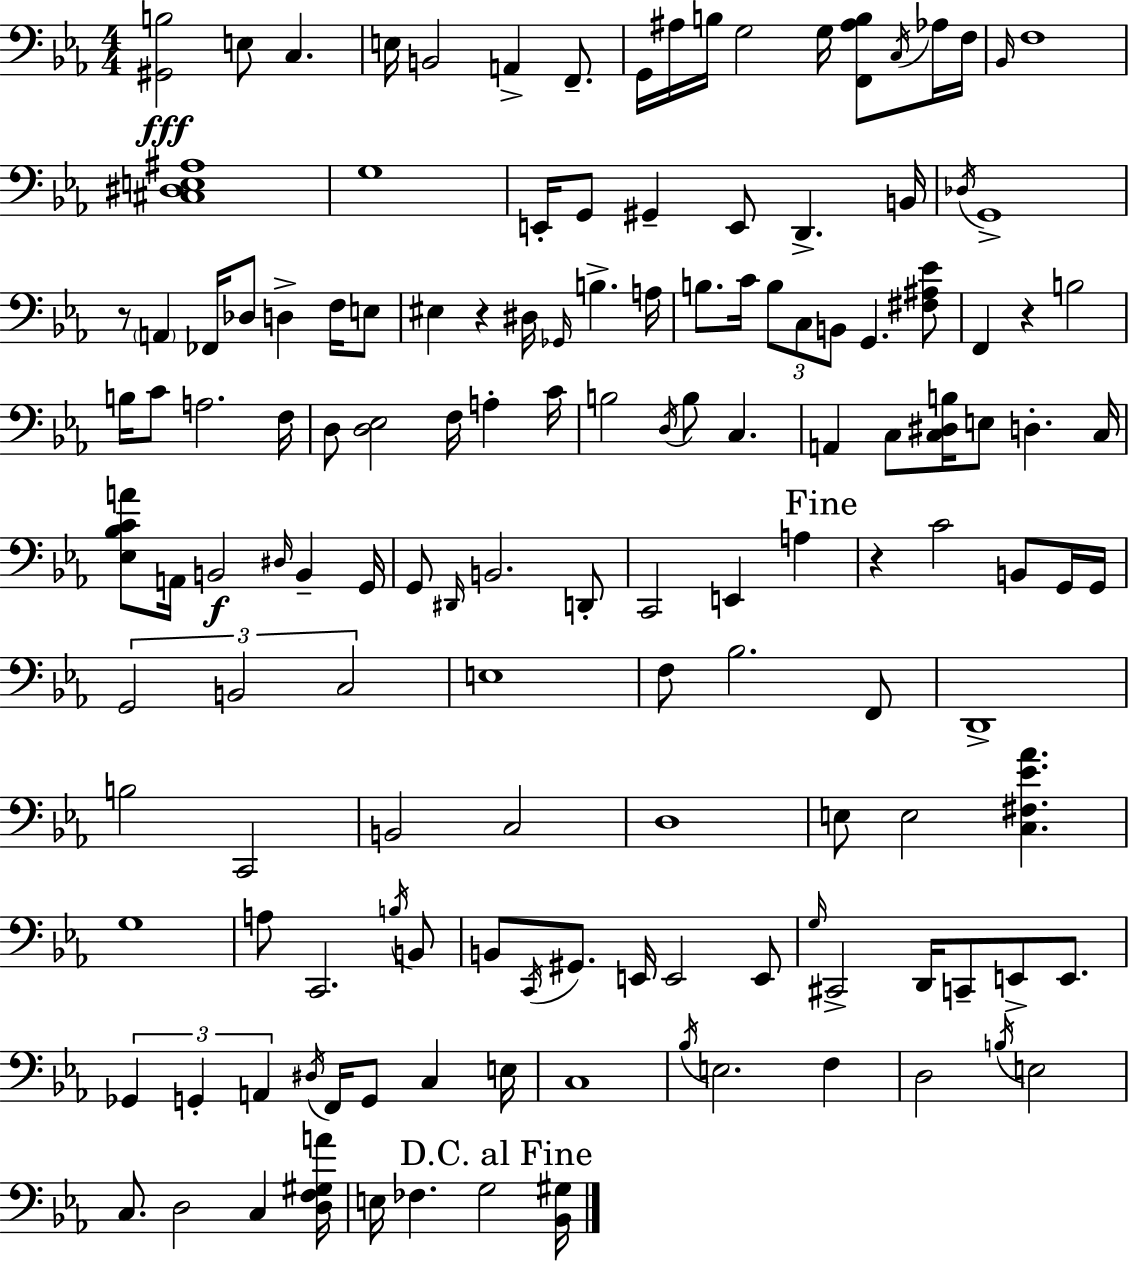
{
  \clef bass
  \numericTimeSignature
  \time 4/4
  \key c \minor
  <gis, b>2\fff e8 c4. | e16 b,2 a,4-> f,8.-- | g,16 ais16 b16 g2 g16 <f, ais b>8 \acciaccatura { c16 } aes16 f16 | \grace { bes,16 } f1 | \break <cis dis e ais>1 | g1 | e,16-. g,8 gis,4-- e,8 d,4.-> b,16 | \acciaccatura { des16 } g,1-> | \break r8 \parenthesize a,4 fes,16 des8 d4-> f16 e8 | eis4 r4 dis16 \grace { ges,16 } b4.-> a16 | b8. c'16 \tuplet 3/2 { b8 c8 b,8 } g,4. <fis ais ees'>8 | f,4 r4 b2 | \break b16 c'8 a2. f16 | d8 <d ees>2 f16 a4-. c'16 | b2 \acciaccatura { d16 } b8 c4. | a,4 c8 <c dis b>16 e8 d4.-. c16 | \break <ees bes c' a'>8 a,16 b,2\f \grace { dis16 } b,4-- g,16 | g,8 \grace { dis,16 } b,2. d,8-. | c,2 e,4 a4 | \once \override Score.RehearsalMark.break-visibility = #begin-of-line-invisible \once \override Score.RehearsalMark.self-alignment-X = #RIGHT \mark "Fine" r4 c'2 b,8 g,16 g,16 | \break \tuplet 3/2 { g,2 b,2 c2 } | e1 | f8 bes2. f,8 | d,1-> | \break b2 c,2 | b,2 c2 | d1 | e8 e2 <c fis ees' aes'>4. | \break g1 | a8 c,2. \acciaccatura { b16 } b,8 | b,8 \acciaccatura { c,16 } gis,8. e,16 e,2 e,8 | \grace { g16 } cis,2-> d,16 c,8-- e,8-> e,8. | \break \tuplet 3/2 { ges,4 g,4-. a,4 } \acciaccatura { dis16 } f,16 g,8 c4 e16 | c1 | \acciaccatura { bes16 } e2. f4 | d2 \acciaccatura { b16 } e2 | \break c8. d2 c4 <d f gis a'>16 | e16 fes4. g2 <bes, gis>16 | \once \override Score.RehearsalMark.break-visibility = #begin-of-line-invisible \once \override Score.RehearsalMark.self-alignment-X = #RIGHT \mark "D.C. al Fine" \bar "|."
}